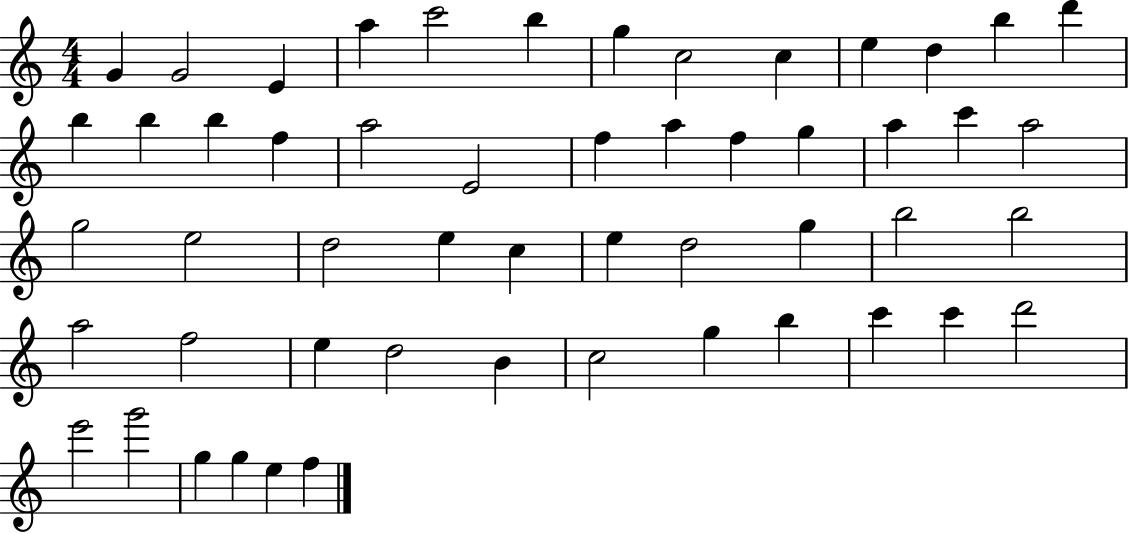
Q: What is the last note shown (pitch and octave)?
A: F5